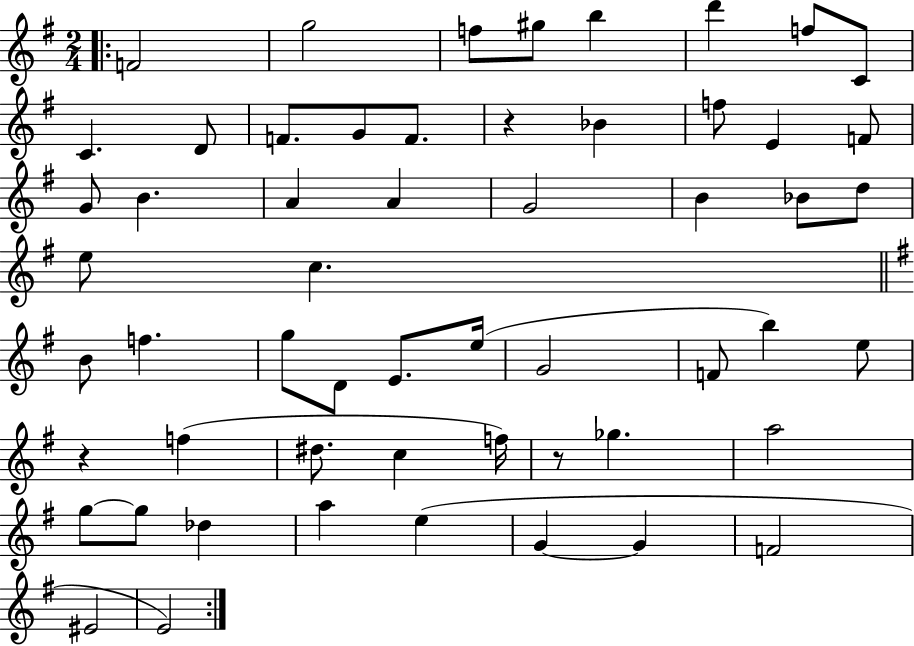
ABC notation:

X:1
T:
M:2/4
L:1/8
K:G
|: =F4 | g4 | =f ^g b2 | d'2 =f C |
C3 D | =F3/2 G =F3/2 | z2 _B2 | =f E2 =F |
G B3 | A2 A2 | G4 | B2 _B d |
e c3 ||
K:Em
B =f3 | g D E3/2 (e/2 | G4 | =F b2) e |
z2 (=f2 | ^d3/2 c2 =f/2) | z _g3 | a4 |
g- g _d2 | a2 (e2 | G2- G2 | =F4 |
^E4 | E4) :|